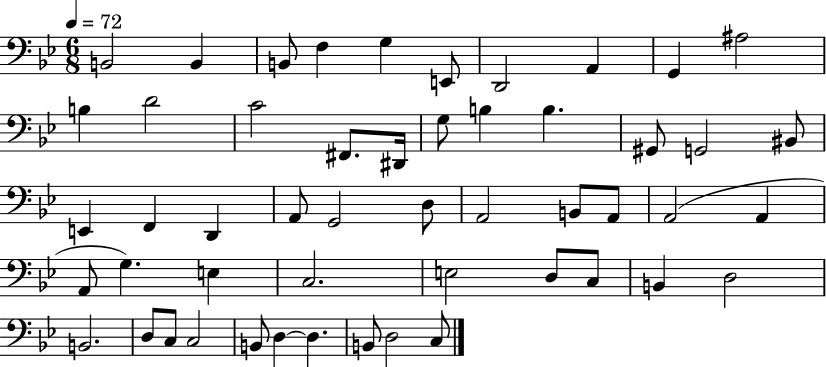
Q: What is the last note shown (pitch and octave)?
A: C3